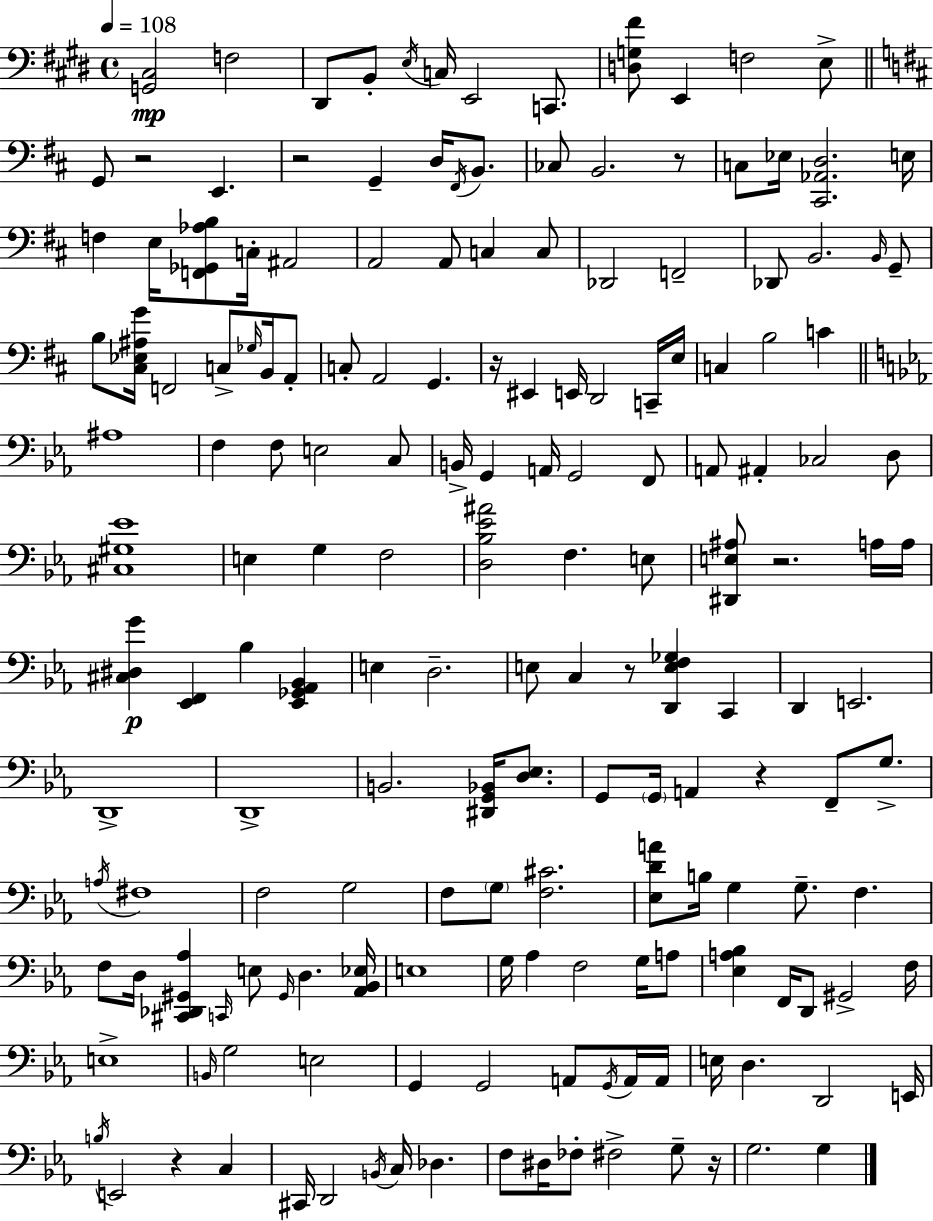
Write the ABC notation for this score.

X:1
T:
M:C
L:1/8
Q:1/4=108
K:E clef=bass
!mp![=G,,C,]4 =F,4 | D,, .B,, {/E,/2} =C,/2 E,,4 =C,,3/2 | [=D,=G,F] E,,2 =F,4 !accent!E, ||
K:Bm clef=bass
G,, z4 E,,3 | z4 !tenuto!G,,2 D,/2 {/F,,/2} B,,3/2 | _C, B,,6 z | =C, _E,/2 [^C,,_A,,D,]6 =E,/2 |
=F,2 E,/2 [=F,,_G,,_A,B,] .=C,/2 ^A,,4 | A,,4 A,, =C,2 =C, | _D,,4 !tenuto!=F,,4 | _D,, B,,6 {B,,/2} !tenuto!G,, |
B, [C,_E,^A,G]/2 =F,,4 !accent!=C, {_G,/2} B,,/2 .=A,, | .=C, A,,4 G,,3 | z/2 ^E,,2 =E,,/2 D,,4 !tenuto!=C,,/2 =E,/2 | =C,2 B,4 =C2 ||
K:Eb clef=bass
^A,8 | F,2 F, =E,4 C, | !accent!=B,,/2 G,,2 =A,,/2 G,,4 F,, | =A,, .^A,,2 _C,4 D, |
[^C,^G,E]8 | =E,2 G,2 F,4 | [D,B,E^A]4 F,3 =E, | [^D,,=E,^A,] z6 =A,/2 =A,/2 |
!p![^C,^D,G]2 [E,,F,,]2 B,2 [E,,_G,,A,,B,,]2 | =E,2 !tenuto!D,6 | =E, C,2 z [D,,=E,F,_G,]2 C,,2 | D,,2 =E,,6 |
!accent!D,,8 | !accent!D,,8 | =B,,6 [^D,,G,,_B,,]/2 [=D,E,]3/2 | G,, G,,/2 =A,,2 z2 !tenuto!F,, !accent!G,3/2 |
{/=A,/2} ^F,8 | F,4 G,4 | F, G, [F,^C]6 | [E,D=A] =B,/2 G,2 !tenuto!G,3/2 F,3 |
F, D,/2 [^C,,_D,,^G,,A,]2 {=C,,/2} =E, {^G,,/2} =D,3 [A,,B,,_E,]/2 | =E,8 | G,/2 A,2 F,4 G,/2 =A, | [E,=A,B,]2 F,,/2 D,, !accent!^G,,4 F,/2 |
!accent!=E,8 | {=B,,/2} G,4 =E,4 | G,,2 G,,4 =A,, {/G,,/2} =A,,/2 =A,,/2 | =E,/2 D,3 D,,4 =E,,/2 |
{/=B,/2} =E,,4 z2 C,2 | ^C,,/2 D,,4 {/=B,,/2} =C,/2 _D,3 | F, ^D,/2 ._F, !accent!^F,4 !tenuto!G, z/2 | G,6 G,2 |]